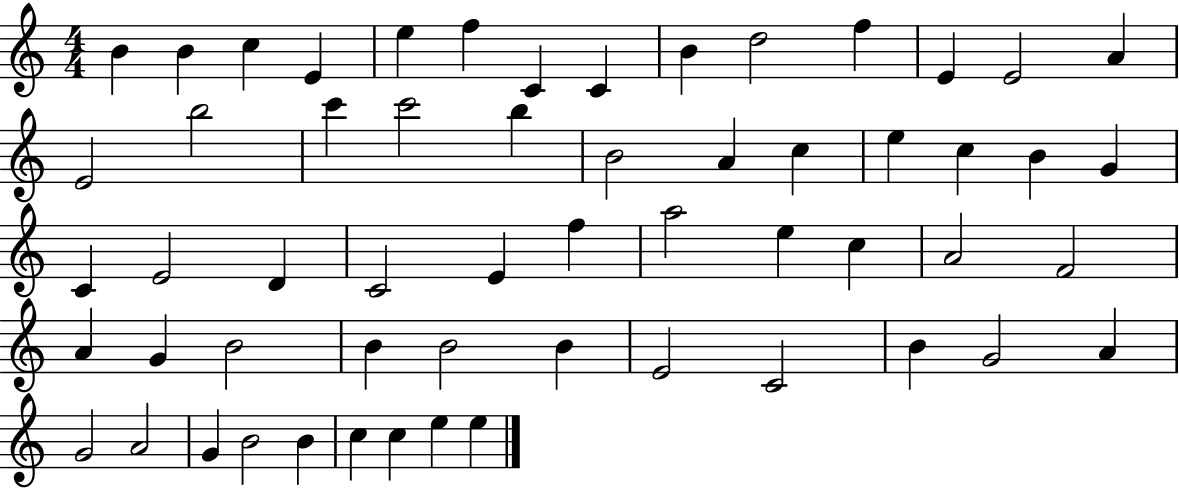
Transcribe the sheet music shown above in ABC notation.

X:1
T:
M:4/4
L:1/8
K:C
B2 B2 c2 E2 | e2 f2 C2 C2 | B2 d4 f2 | E2 E4 A2 |
E4 b4 | c'2 c'4 b2 | B4 A2 c2 | e2 c2 B2 G2 |
C2 E4 D2 | C4 E2 f2 | a4 e2 c2 | A4 F4 |
A2 G2 B4 | B2 B4 B2 | E4 C4 | B2 G4 A2 |
G4 A4 | G2 B4 B2 | c2 c2 e2 e2 |]